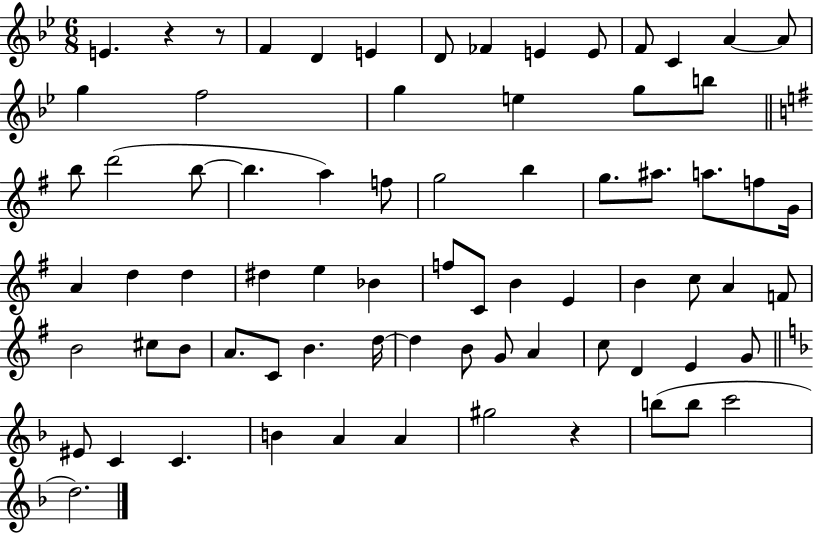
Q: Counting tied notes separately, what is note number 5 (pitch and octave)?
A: D4